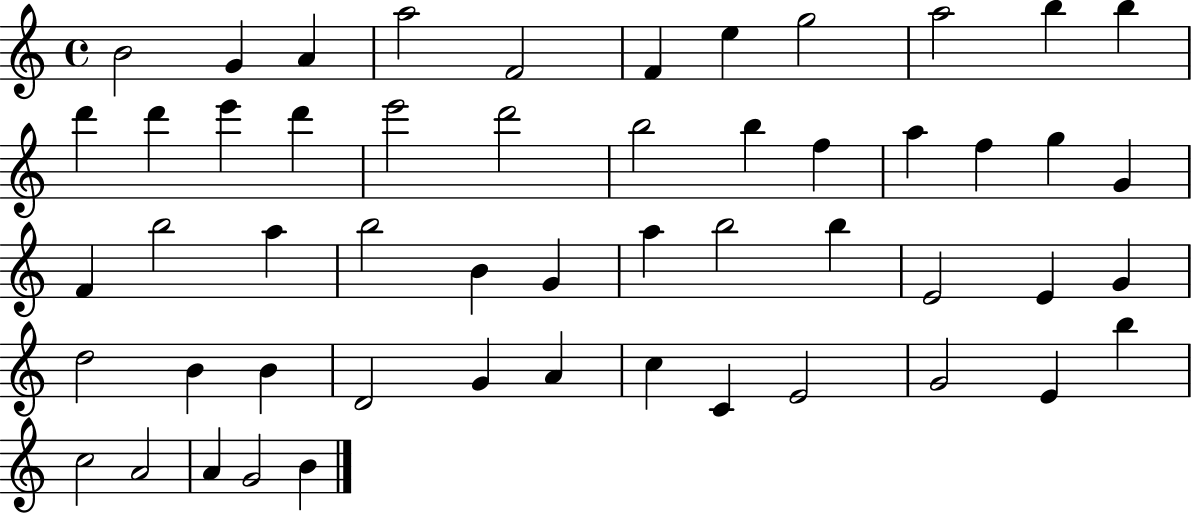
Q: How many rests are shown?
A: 0